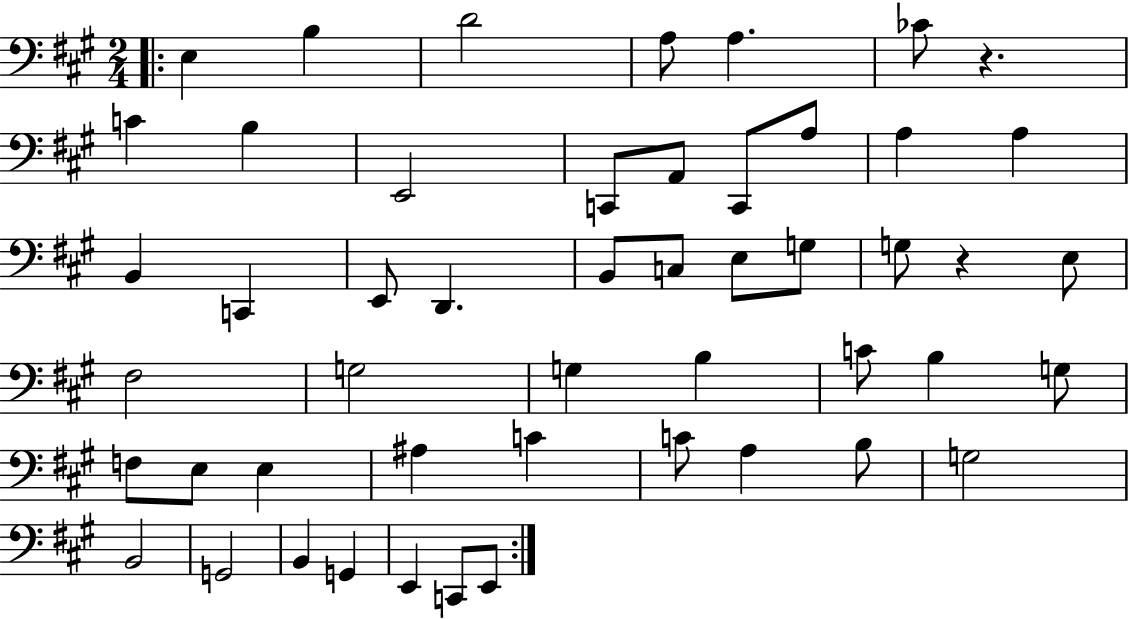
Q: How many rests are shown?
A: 2